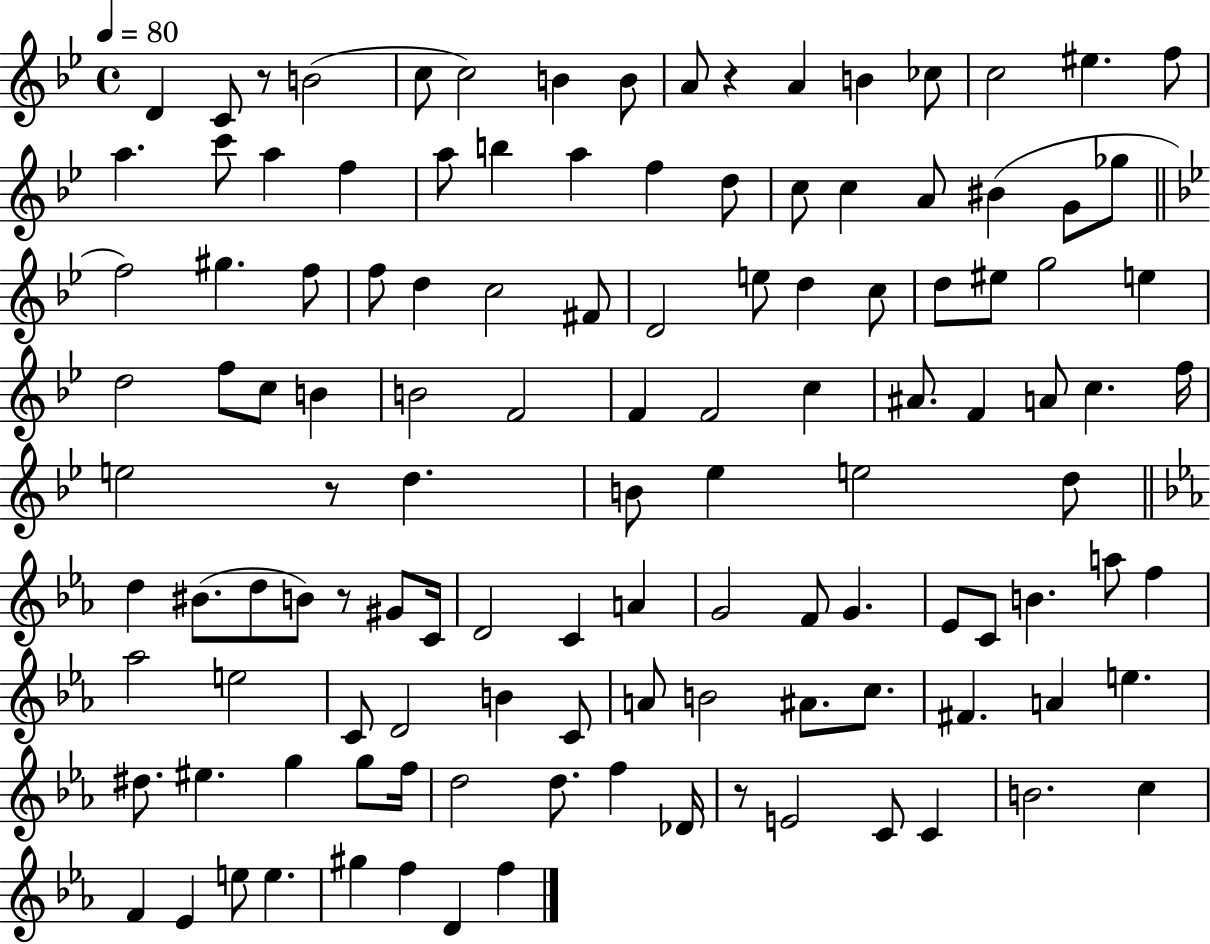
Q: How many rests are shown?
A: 5